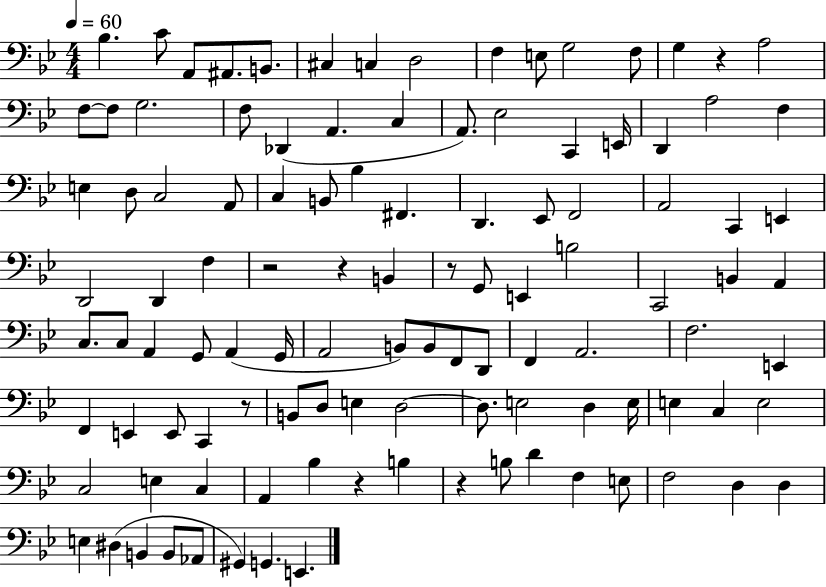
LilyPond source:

{
  \clef bass
  \numericTimeSignature
  \time 4/4
  \key bes \major
  \tempo 4 = 60
  bes4. c'8 a,8 ais,8. b,8. | cis4 c4 d2 | f4 e8 g2 f8 | g4 r4 a2 | \break f8~ f8 g2. | f8 des,4( a,4. c4 | a,8.) ees2 c,4 e,16 | d,4 a2 f4 | \break e4 d8 c2 a,8 | c4 b,8 bes4 fis,4. | d,4. ees,8 f,2 | a,2 c,4 e,4 | \break d,2 d,4 f4 | r2 r4 b,4 | r8 g,8 e,4 b2 | c,2 b,4 a,4 | \break c8. c8 a,4 g,8 a,4( g,16 | a,2 b,8) b,8 f,8 d,8 | f,4 a,2. | f2. e,4 | \break f,4 e,4 e,8 c,4 r8 | b,8 d8 e4 d2~ | d8. e2 d4 e16 | e4 c4 e2 | \break c2 e4 c4 | a,4 bes4 r4 b4 | r4 b8 d'4 f4 e8 | f2 d4 d4 | \break e4 dis4( b,4 b,8 aes,8 | gis,4) g,4. e,4. | \bar "|."
}